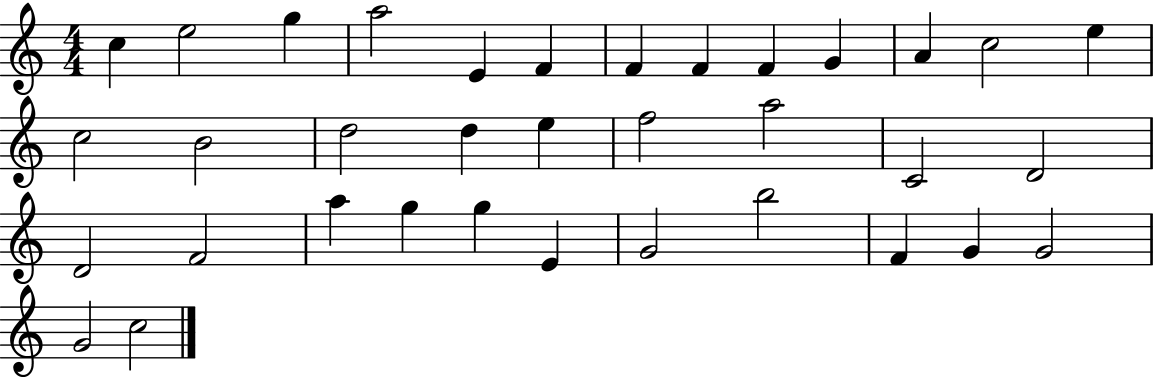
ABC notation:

X:1
T:
M:4/4
L:1/8
K:C
c2 e4 g2 | a4 E2 F2 | F2 F2 F2 G2 | A2 c4 e2 |
c4 B4 | d4 d2 e2 | f4 a4 | C4 D4 |
D4 F4 | a2 g2 g2 E2 | G4 b4 | F2 G2 G4 |
G4 c4 |]